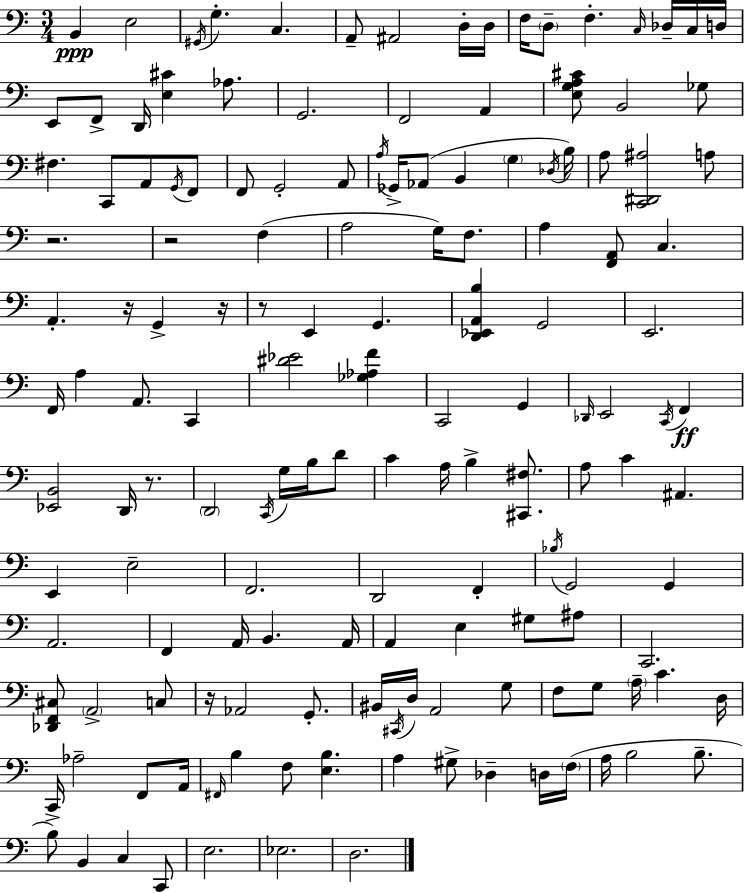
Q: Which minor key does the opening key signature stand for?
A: A minor